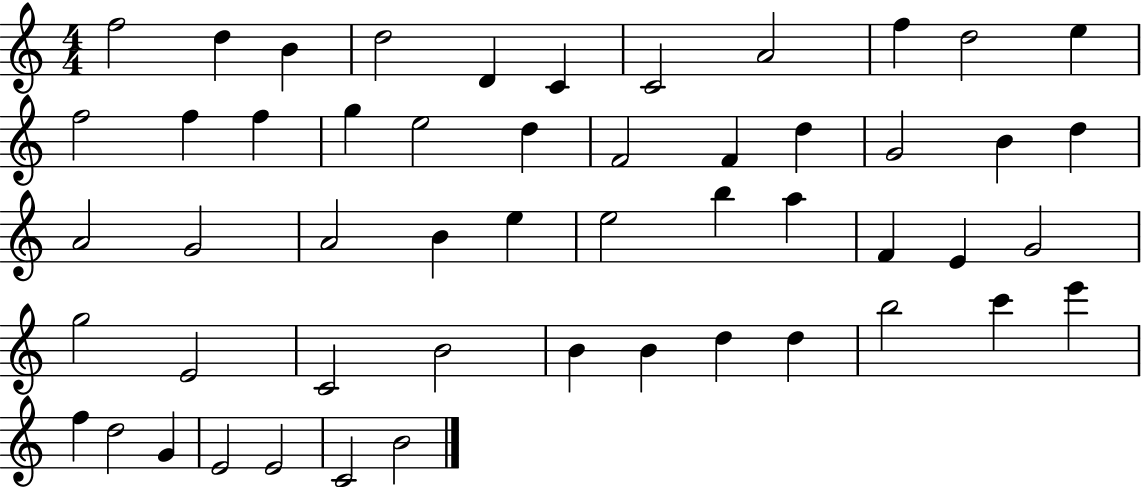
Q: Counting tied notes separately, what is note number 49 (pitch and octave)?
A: E4